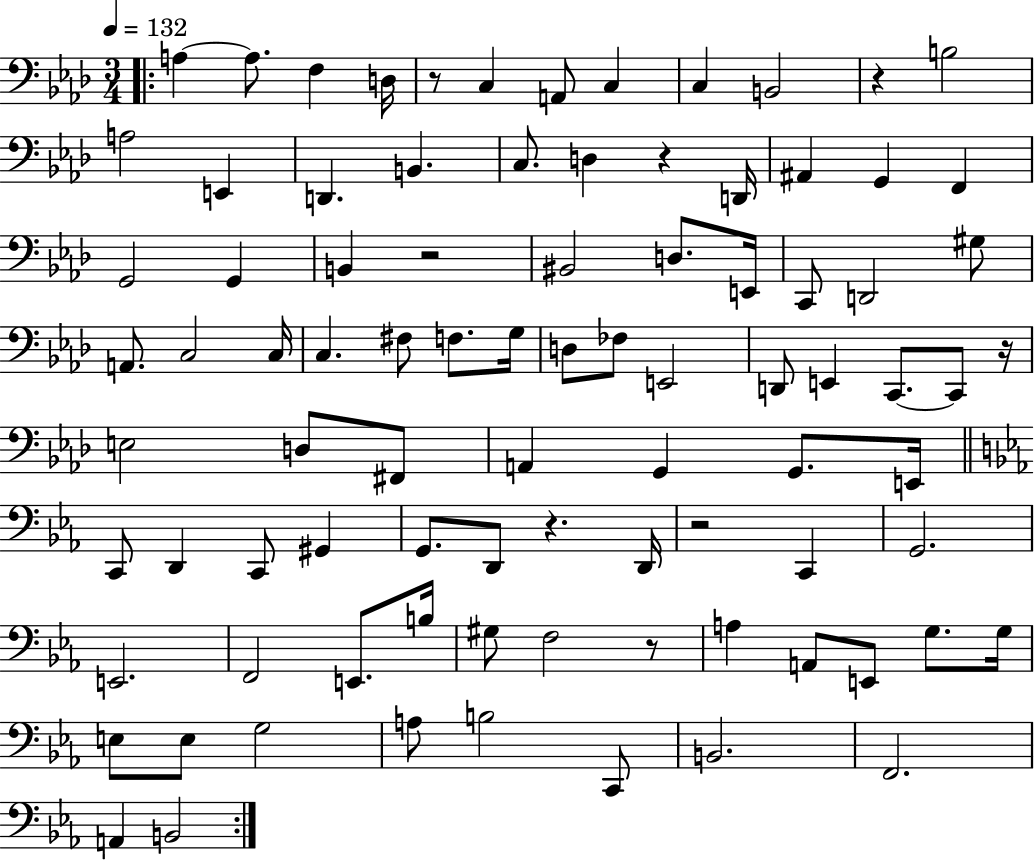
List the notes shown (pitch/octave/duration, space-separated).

A3/q A3/e. F3/q D3/s R/e C3/q A2/e C3/q C3/q B2/h R/q B3/h A3/h E2/q D2/q. B2/q. C3/e. D3/q R/q D2/s A#2/q G2/q F2/q G2/h G2/q B2/q R/h B#2/h D3/e. E2/s C2/e D2/h G#3/e A2/e. C3/h C3/s C3/q. F#3/e F3/e. G3/s D3/e Fb3/e E2/h D2/e E2/q C2/e. C2/e R/s E3/h D3/e F#2/e A2/q G2/q G2/e. E2/s C2/e D2/q C2/e G#2/q G2/e. D2/e R/q. D2/s R/h C2/q G2/h. E2/h. F2/h E2/e. B3/s G#3/e F3/h R/e A3/q A2/e E2/e G3/e. G3/s E3/e E3/e G3/h A3/e B3/h C2/e B2/h. F2/h. A2/q B2/h